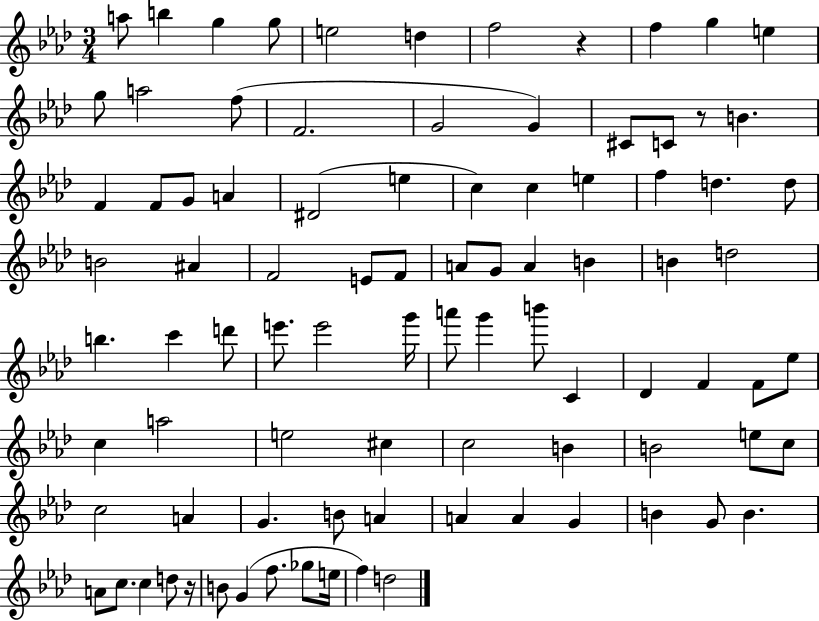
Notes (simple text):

A5/e B5/q G5/q G5/e E5/h D5/q F5/h R/q F5/q G5/q E5/q G5/e A5/h F5/e F4/h. G4/h G4/q C#4/e C4/e R/e B4/q. F4/q F4/e G4/e A4/q D#4/h E5/q C5/q C5/q E5/q F5/q D5/q. D5/e B4/h A#4/q F4/h E4/e F4/e A4/e G4/e A4/q B4/q B4/q D5/h B5/q. C6/q D6/e E6/e. E6/h G6/s A6/e G6/q B6/e C4/q Db4/q F4/q F4/e Eb5/e C5/q A5/h E5/h C#5/q C5/h B4/q B4/h E5/e C5/e C5/h A4/q G4/q. B4/e A4/q A4/q A4/q G4/q B4/q G4/e B4/q. A4/e C5/e. C5/q D5/e R/s B4/e G4/q F5/e. Gb5/e E5/s F5/q D5/h